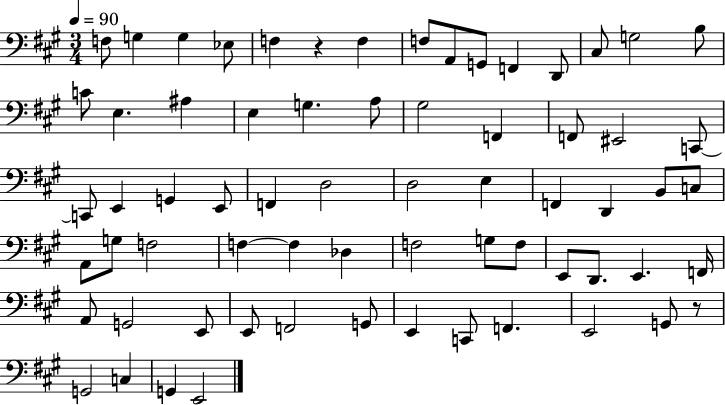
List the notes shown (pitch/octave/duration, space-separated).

F3/e G3/q G3/q Eb3/e F3/q R/q F3/q F3/e A2/e G2/e F2/q D2/e C#3/e G3/h B3/e C4/e E3/q. A#3/q E3/q G3/q. A3/e G#3/h F2/q F2/e E#2/h C2/e C2/e E2/q G2/q E2/e F2/q D3/h D3/h E3/q F2/q D2/q B2/e C3/e A2/e G3/e F3/h F3/q F3/q Db3/q F3/h G3/e F3/e E2/e D2/e. E2/q. F2/s A2/e G2/h E2/e E2/e F2/h G2/e E2/q C2/e F2/q. E2/h G2/e R/e G2/h C3/q G2/q E2/h